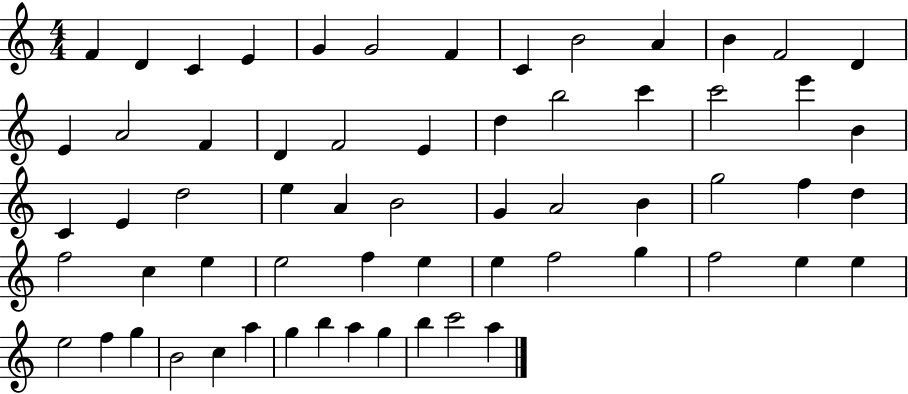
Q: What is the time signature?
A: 4/4